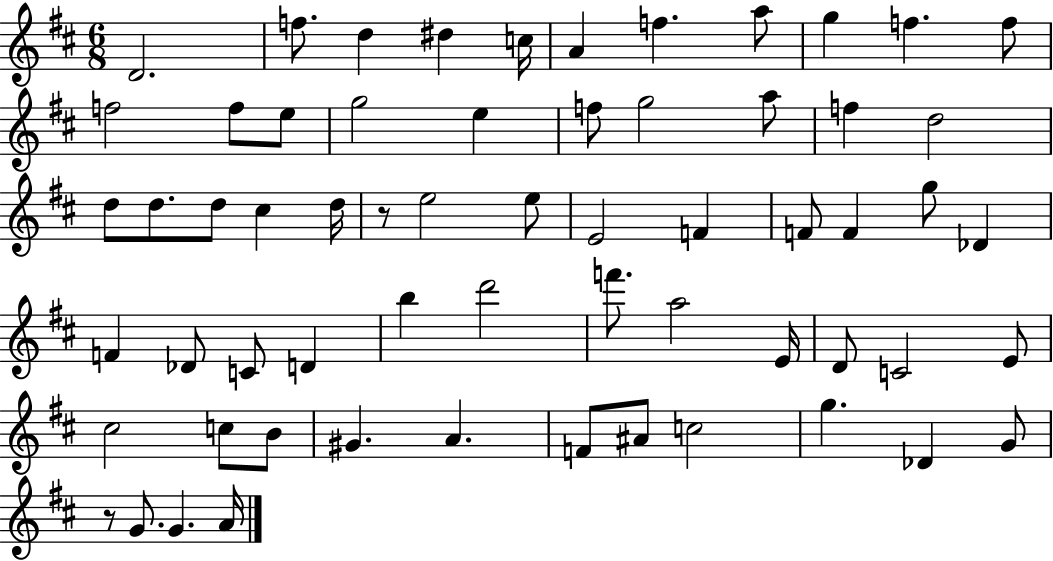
D4/h. F5/e. D5/q D#5/q C5/s A4/q F5/q. A5/e G5/q F5/q. F5/e F5/h F5/e E5/e G5/h E5/q F5/e G5/h A5/e F5/q D5/h D5/e D5/e. D5/e C#5/q D5/s R/e E5/h E5/e E4/h F4/q F4/e F4/q G5/e Db4/q F4/q Db4/e C4/e D4/q B5/q D6/h F6/e. A5/h E4/s D4/e C4/h E4/e C#5/h C5/e B4/e G#4/q. A4/q. F4/e A#4/e C5/h G5/q. Db4/q G4/e R/e G4/e. G4/q. A4/s